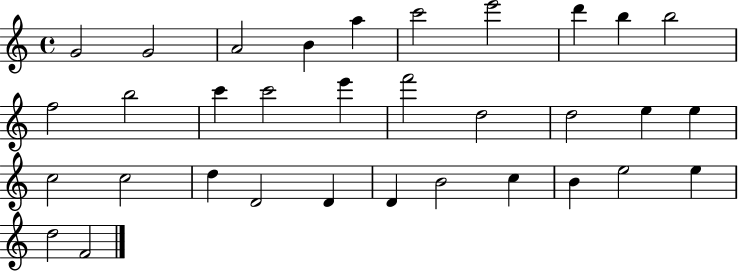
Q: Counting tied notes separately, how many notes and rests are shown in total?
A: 33